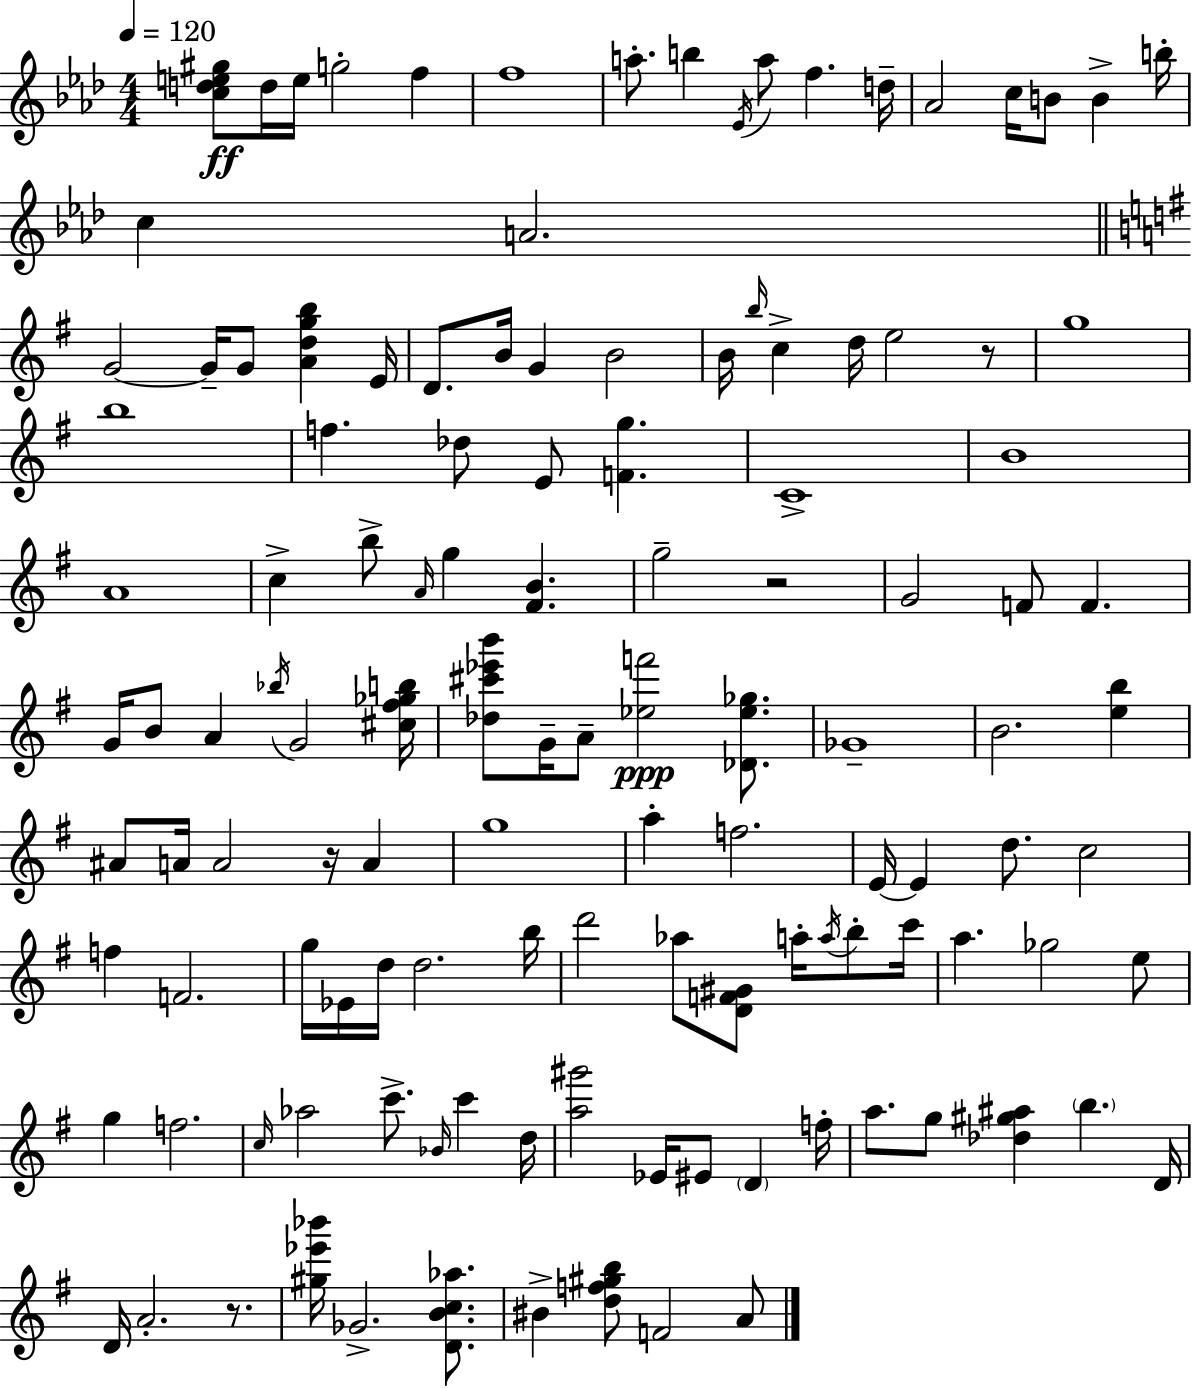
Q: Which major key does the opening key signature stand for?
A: Ab major